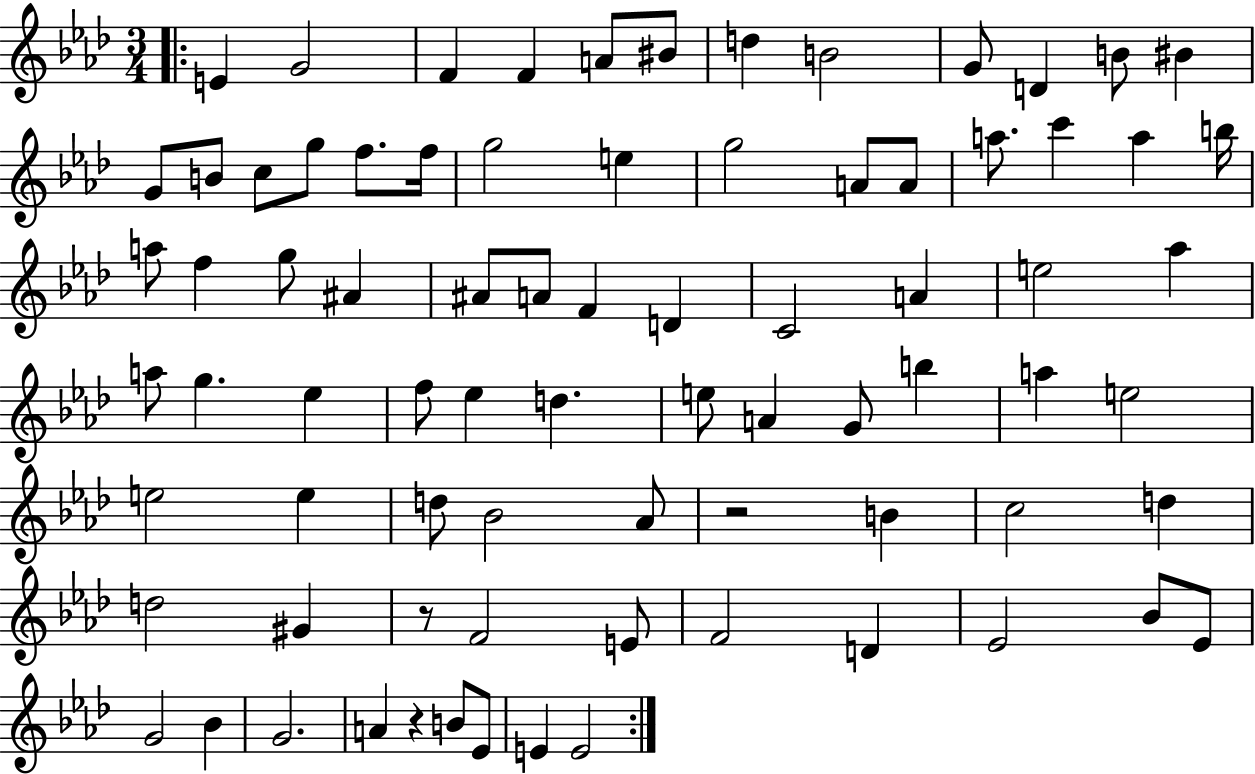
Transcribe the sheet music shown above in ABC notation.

X:1
T:
M:3/4
L:1/8
K:Ab
|: =E2 G4 | F2 F2 =A ^B | =d2 =B4 | G =D2 =B ^B2 |
G =B c g f3/2 f/2 | g4 =e2 | g4 =A =A | =a3/2 c'2 =a2 =b/2 |
=a f2 g ^A2 | ^A =A F2 =D2 | C4 =A2 | =e4 a2 |
=a g3 e2 | f e2 =d3 | =e =A2 G =b2 | =a2 =e4 |
=e4 =e2 | =d B4 A | z4 =B2 | c4 =d2 |
=d4 ^G2 | z F4 =E | F4 =D2 | E4 B E |
G4 B2 | G6 | =A2 z2 =B E | =E2 =E4 :|